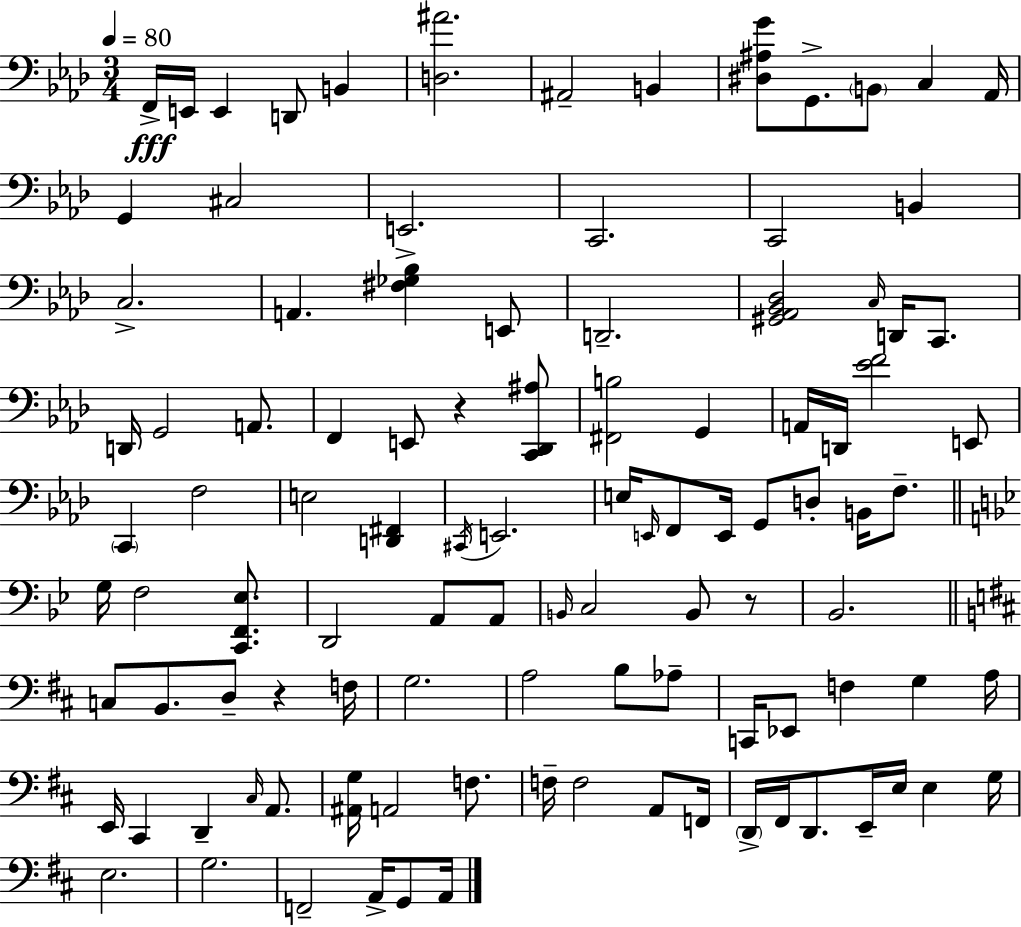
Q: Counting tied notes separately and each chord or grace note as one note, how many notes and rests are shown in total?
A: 105